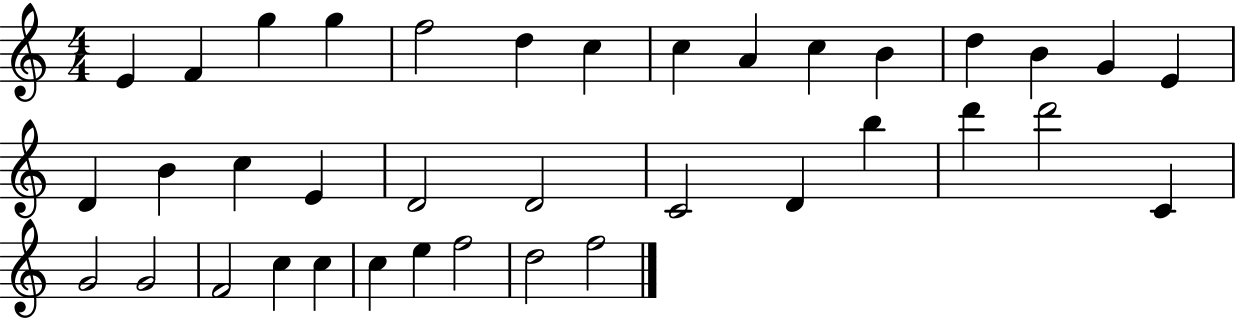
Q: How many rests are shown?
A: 0